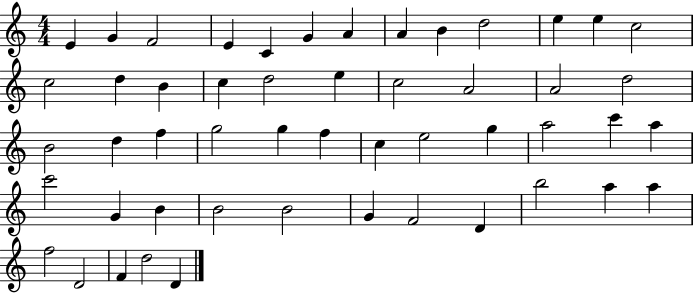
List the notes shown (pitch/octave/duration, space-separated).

E4/q G4/q F4/h E4/q C4/q G4/q A4/q A4/q B4/q D5/h E5/q E5/q C5/h C5/h D5/q B4/q C5/q D5/h E5/q C5/h A4/h A4/h D5/h B4/h D5/q F5/q G5/h G5/q F5/q C5/q E5/h G5/q A5/h C6/q A5/q C6/h G4/q B4/q B4/h B4/h G4/q F4/h D4/q B5/h A5/q A5/q F5/h D4/h F4/q D5/h D4/q